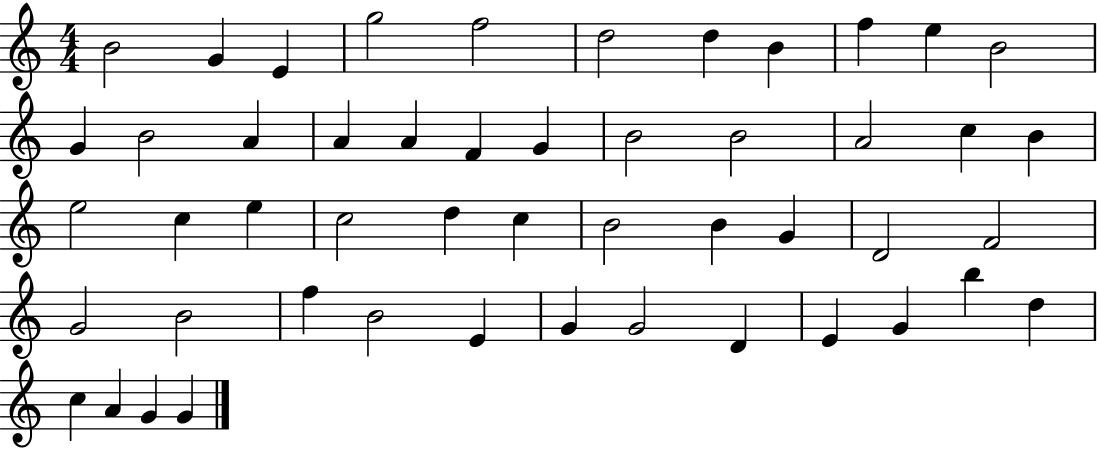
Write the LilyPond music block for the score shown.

{
  \clef treble
  \numericTimeSignature
  \time 4/4
  \key c \major
  b'2 g'4 e'4 | g''2 f''2 | d''2 d''4 b'4 | f''4 e''4 b'2 | \break g'4 b'2 a'4 | a'4 a'4 f'4 g'4 | b'2 b'2 | a'2 c''4 b'4 | \break e''2 c''4 e''4 | c''2 d''4 c''4 | b'2 b'4 g'4 | d'2 f'2 | \break g'2 b'2 | f''4 b'2 e'4 | g'4 g'2 d'4 | e'4 g'4 b''4 d''4 | \break c''4 a'4 g'4 g'4 | \bar "|."
}